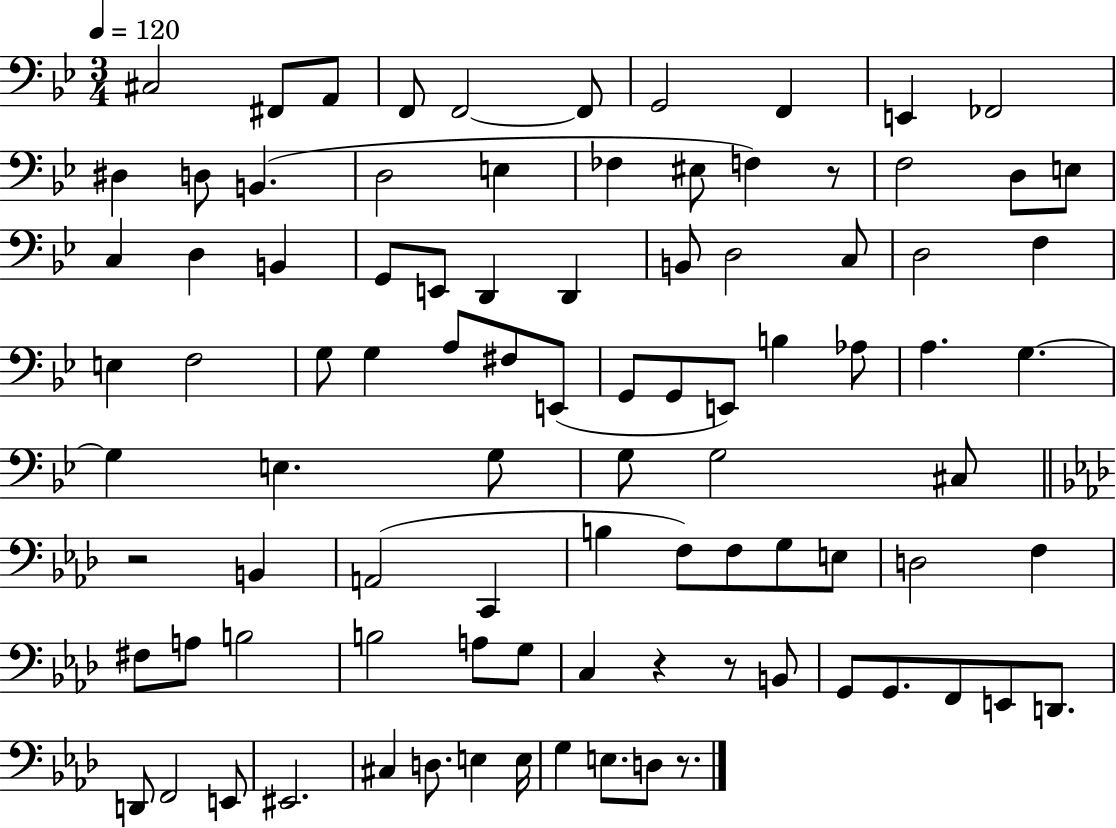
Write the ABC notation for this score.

X:1
T:
M:3/4
L:1/8
Q:1/4=120
K:Bb clef=bass
^C,4 ^F,, A,, | F,, F,,4- F,, | G,,4 F,,2 | =E,,2 _F,,4 |
^D,2 =D, (=B,,3 | D,4 =E,2 | _F,2 ^E, =F,2) z | F,4 D, =E, |
C,2 D,2 =B,,2 | G,, =E,, D,,2 D,,2 | =B,, D,4 C, | D,4 F,2 |
=E,2 F,4 | G, G,2 A, ^F, (=E,, | G,, G,, =E,,) =B,2 _A, | A,3 G,3- |
G,2 =E,3 G, | G, G,4 ^C, ||
K:Ab clef=bass
z4 =B,,2 | (=A,,4 C,,2 | =B,2 F,) F, G, =E, | =D,4 F,2 |
^F, =A, =B,4 | =B,4 =A, G, | C,2 z2 z =B,, | G,, G,,3/2 F,, =E,, =D,,3/2 |
=D,, F,,4 =E,, | ^E,,6 | ^C,2 =D,3/2 =E,2 =E,/2 | G,2 =E,3/2 =D, z3/2 |]